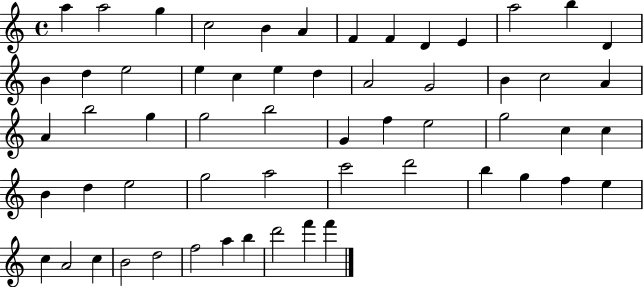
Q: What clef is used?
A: treble